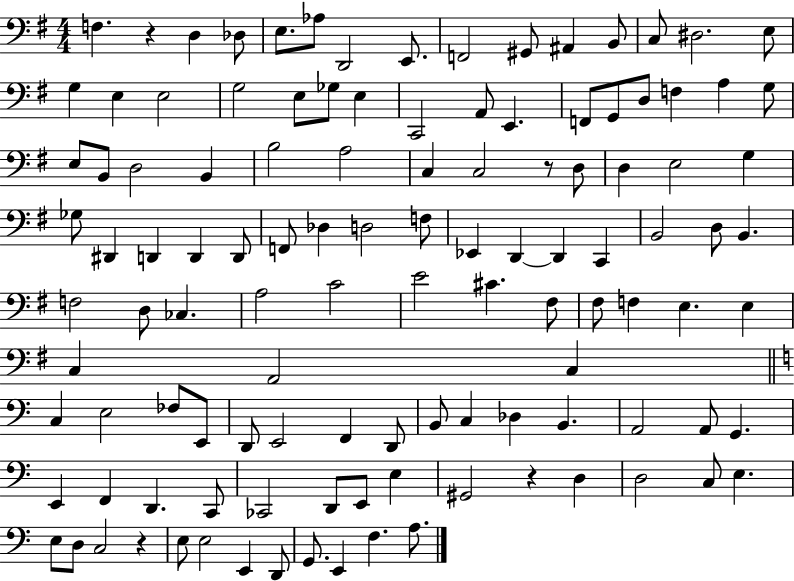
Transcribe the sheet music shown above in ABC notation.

X:1
T:
M:4/4
L:1/8
K:G clef=bass
=F,3 z2 D,2 _D, | E,3/2 _A, D,,4 E,,3/2 | =F,,4 ^G,, ^A,,2 B,, | C, ^D,6 E, |
G,2 E,2 E,4 | G,4 E, _G, E,2 | C,,4 A,, E,,3 | =F,, G,, D, =F,2 A,2 G, |
E, B,, D,4 B,,2 | B,4 A,4 | C,2 C,4 z D, | D,2 E,4 G,2 |
_G, ^D,,2 =D,,2 =D,,2 =D,, | =F,, _D,2 =D,4 =F, | _E,,2 D,,2- D,,2 C,,2 | B,,4 D, B,,3 |
=F,4 D, _C,3 | A,4 C4 | E4 ^C3 F, | F, =F,2 E,3 E,2 |
C,2 A,,4 C,2 ||
K:C clef=bass
C,2 E,4 _F, E,, | D,, E,,4 F,,2 D,, | B,, C,2 _D,2 B,,3 | A,,4 A,, G,,3 |
E,,2 F,,2 D,,3 C,, | _C,,4 D,, E,, E,2 | ^G,,4 z2 D,2 | D,4 C, E,3 |
E, D, C,4 z2 | E, E,4 E,,2 D,, | G,,3/2 E,,2 F,3 A,3/2 |]